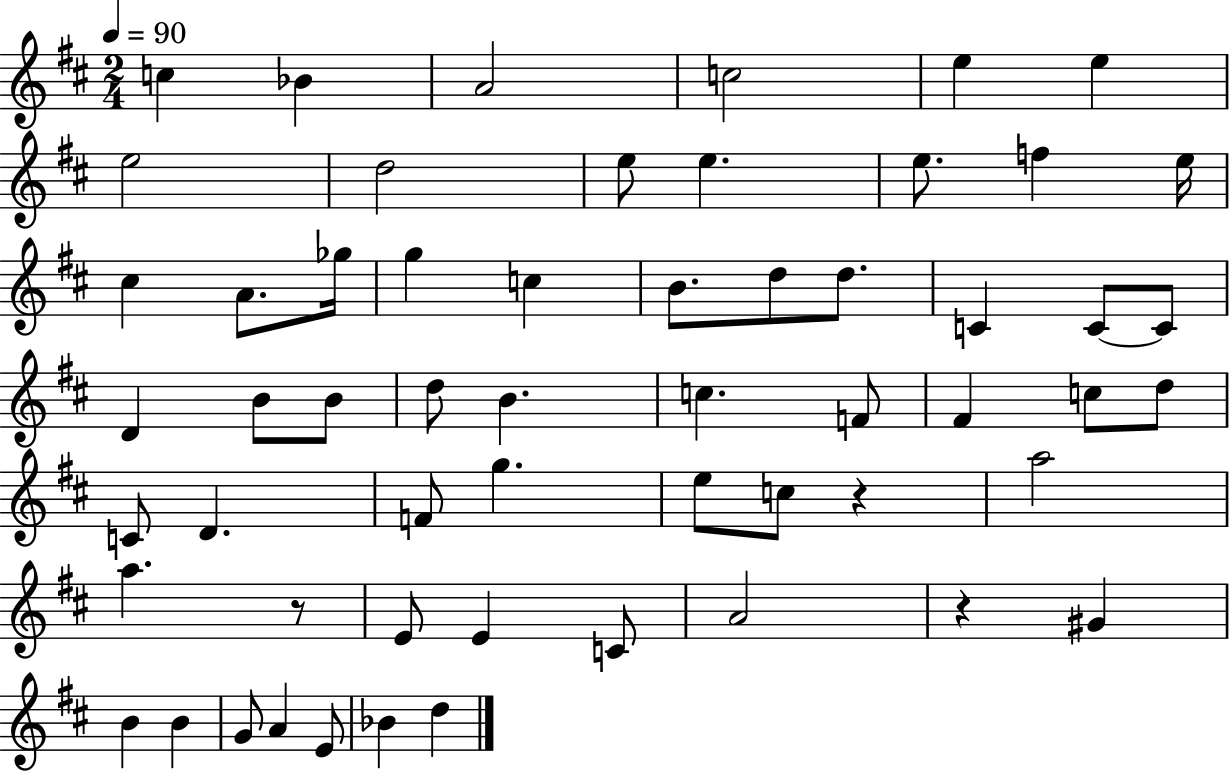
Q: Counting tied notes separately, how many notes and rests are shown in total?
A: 57